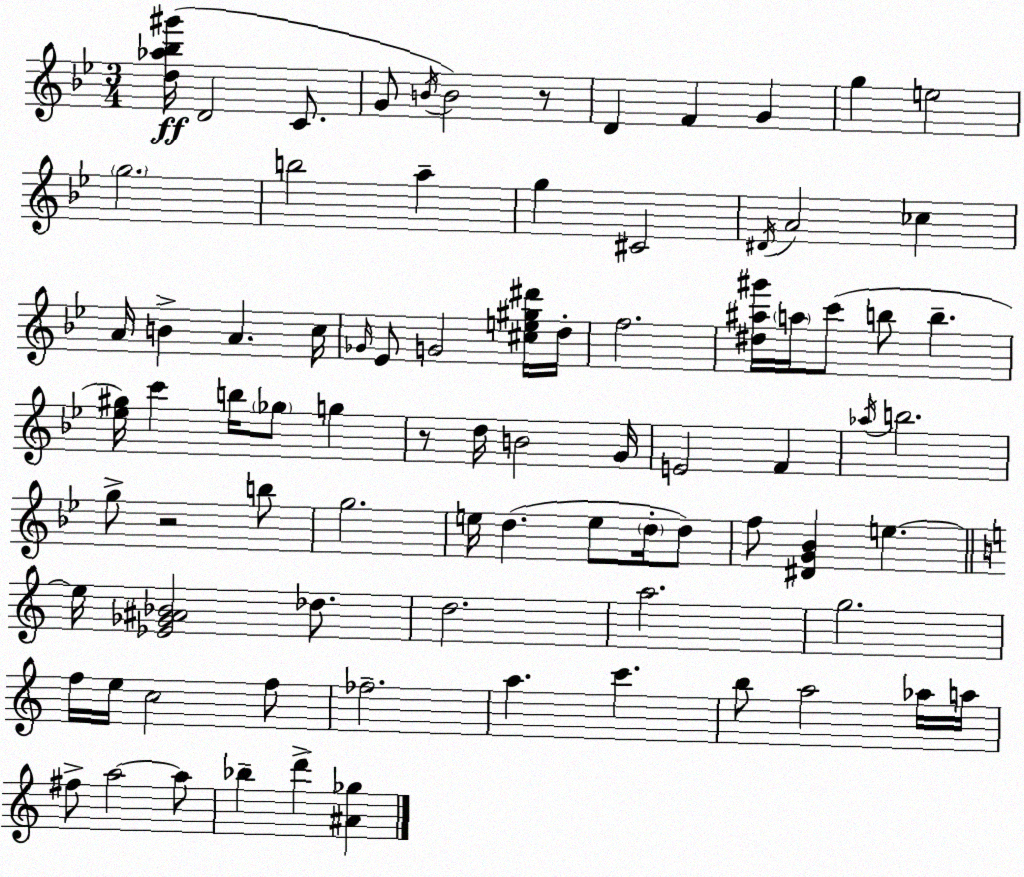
X:1
T:
M:3/4
L:1/8
K:Bb
(!ff![d_ab^g']/2 D4 C3/2 | G {/=B/2} =B4) z | D2 F2 G2 | g2 =e4 |
g6 | =b4 !tenuto!a2 | g2 ^C4 | {/^D/2} A4 _c2 |
A/2 !accent!=B2 A3 c/2 | {_G/2} E =G4 [^c=e^g^d']/2 .=d/2 | f6 | [^d^a^g']/2 =a/2 (c' =b !tenuto!=b3 |
[e^g]/2) c'2 =b/2 _g =g2 | z d/2 =B4 G/2 | =E4 F2 | {/_a/2} =b6 |
!accent!g z4 =b | g6 | =e/2 (d3 =e .d/2 d) | f [^DGB]2 =e3- ||
K:C
e/2 [_E_G^A_B]4 _d3/2 | d6 | a6 | g6 |
f/2 e/2 c4 f | !tenuto!_f6 | a3 c'3 | b a4 _a/2 =a/2 |
!accent!^f a4- a | !tenuto!_b2 !accent!d'2 [^A_g]2 |]